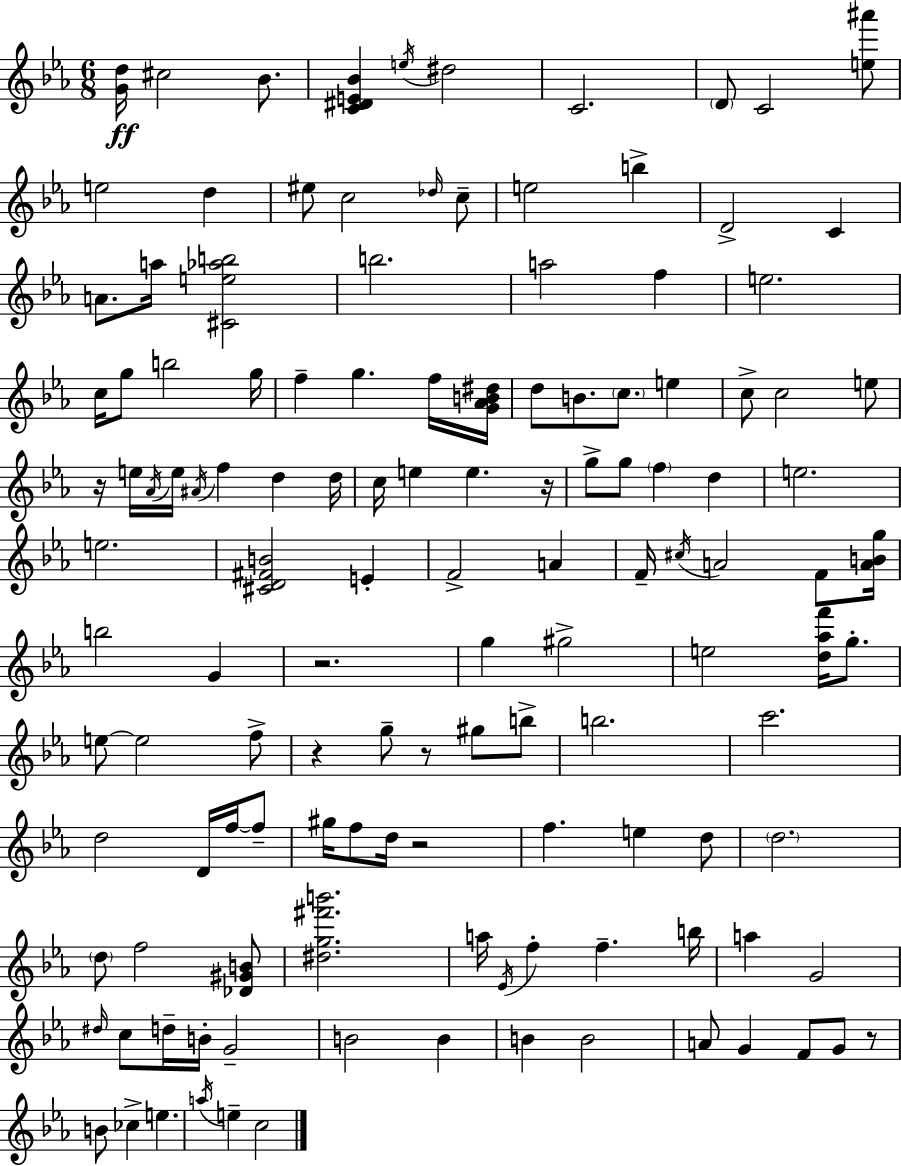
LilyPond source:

{
  \clef treble
  \numericTimeSignature
  \time 6/8
  \key c \minor
  <g' d''>16\ff cis''2 bes'8. | <c' dis' e' bes'>4 \acciaccatura { e''16 } dis''2 | c'2. | \parenthesize d'8 c'2 <e'' ais'''>8 | \break e''2 d''4 | eis''8 c''2 \grace { des''16 } c''8-- | e''2 b''4-> | d'2-> c'4 | \break a'8. a''16 <cis' e'' aes'' b''>2 | b''2. | a''2 f''4 | e''2. | \break c''16 g''8 b''2 g''16 | f''4-- g''4. f''16 <g' aes' b' dis''>16 | d''8 b'8. \parenthesize c''8. e''4 | c''8-> c''2 e''8 | \break r16 e''16 \acciaccatura { aes'16 } e''16 \acciaccatura { ais'16 } f''4 d''4 d''16 | c''16 e''4 e''4. r16 | g''8-> g''8 \parenthesize f''4 d''4 | e''2. | \break e''2. | <cis' d' fis' b'>2 e'4-. | f'2-> a'4 | f'16-- \acciaccatura { cis''16 } a'2 f'8 <a' b' g''>16 | \break b''2 g'4 | r2. | g''4 gis''2-> | e''2 <d'' aes'' f'''>16 g''8.-. | \break e''8~ e''2 f''8-> | r4 g''8-- r8 gis''8 b''8-> | b''2. | c'''2. | \break d''2 d'16 f''16~ f''8-- | gis''16 f''8 d''16 r2 | f''4. e''4 d''8 | \parenthesize d''2. | \break \parenthesize d''8 f''2 <des' gis' b'>8 | <dis'' g'' fis''' b'''>2. | a''16 \acciaccatura { ees'16 } f''4-. f''4.-- b''16 | a''4 g'2 | \break \grace { dis''16 } c''8 d''16-- b'16-. g'2-- | b'2 b'4 | b'4 b'2 | a'8 g'4 f'8 g'8 r8 | \break b'8 ces''4-> e''4. | \acciaccatura { a''16 } e''4-- c''2 | \bar "|."
}